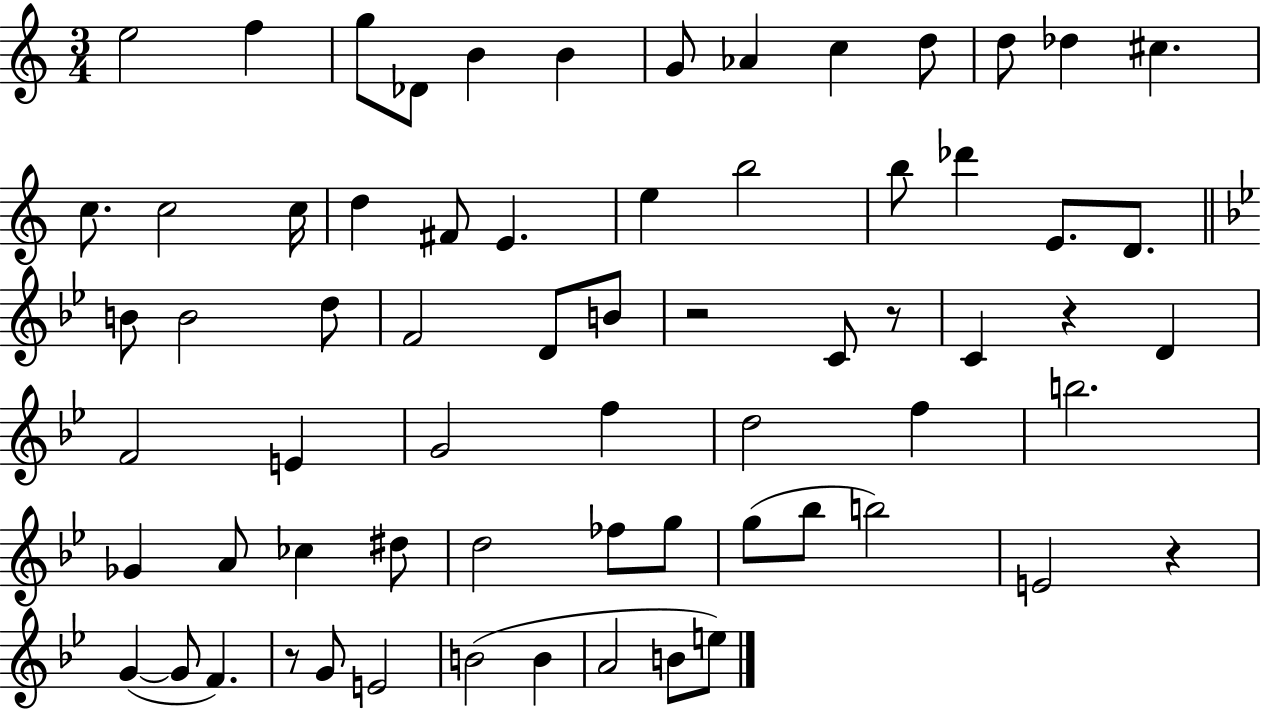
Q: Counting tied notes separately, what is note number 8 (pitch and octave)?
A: Ab4